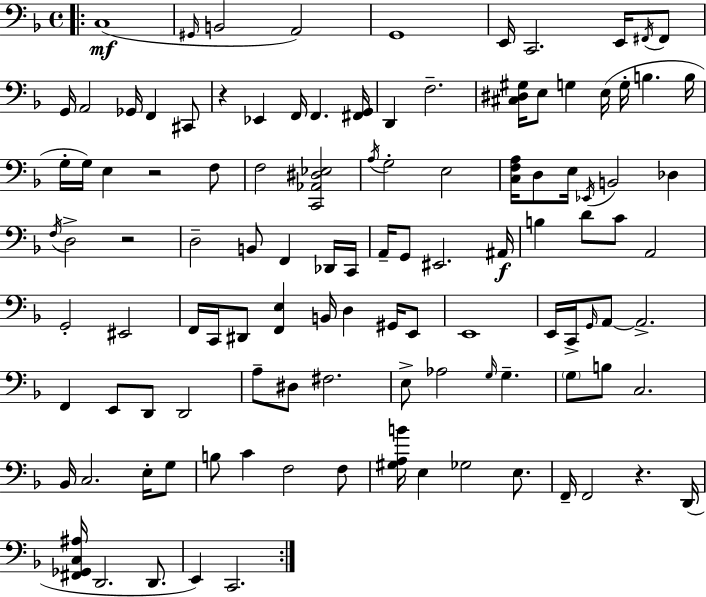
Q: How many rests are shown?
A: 4